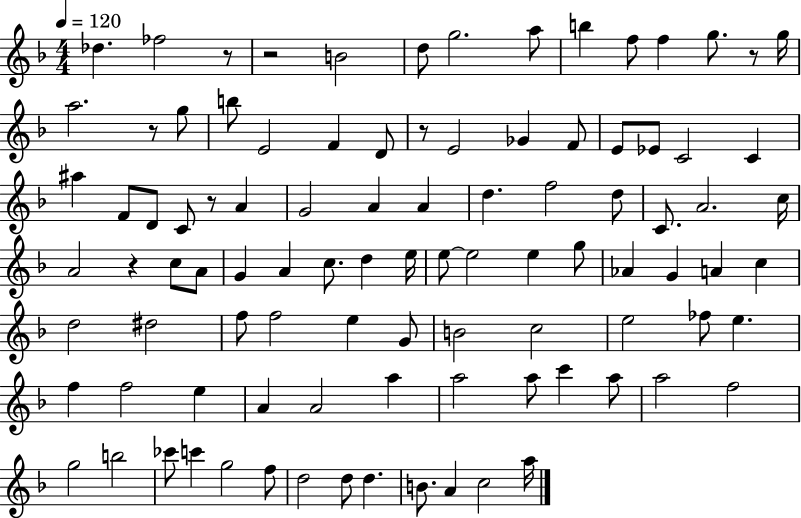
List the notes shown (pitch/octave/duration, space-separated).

Db5/q. Fb5/h R/e R/h B4/h D5/e G5/h. A5/e B5/q F5/e F5/q G5/e. R/e G5/s A5/h. R/e G5/e B5/e E4/h F4/q D4/e R/e E4/h Gb4/q F4/e E4/e Eb4/e C4/h C4/q A#5/q F4/e D4/e C4/e R/e A4/q G4/h A4/q A4/q D5/q. F5/h D5/e C4/e. A4/h. C5/s A4/h R/q C5/e A4/e G4/q A4/q C5/e. D5/q E5/s E5/e E5/h E5/q G5/e Ab4/q G4/q A4/q C5/q D5/h D#5/h F5/e F5/h E5/q G4/e B4/h C5/h E5/h Fb5/e E5/q. F5/q F5/h E5/q A4/q A4/h A5/q A5/h A5/e C6/q A5/e A5/h F5/h G5/h B5/h Cb6/e C6/q G5/h F5/e D5/h D5/e D5/q. B4/e. A4/q C5/h A5/s